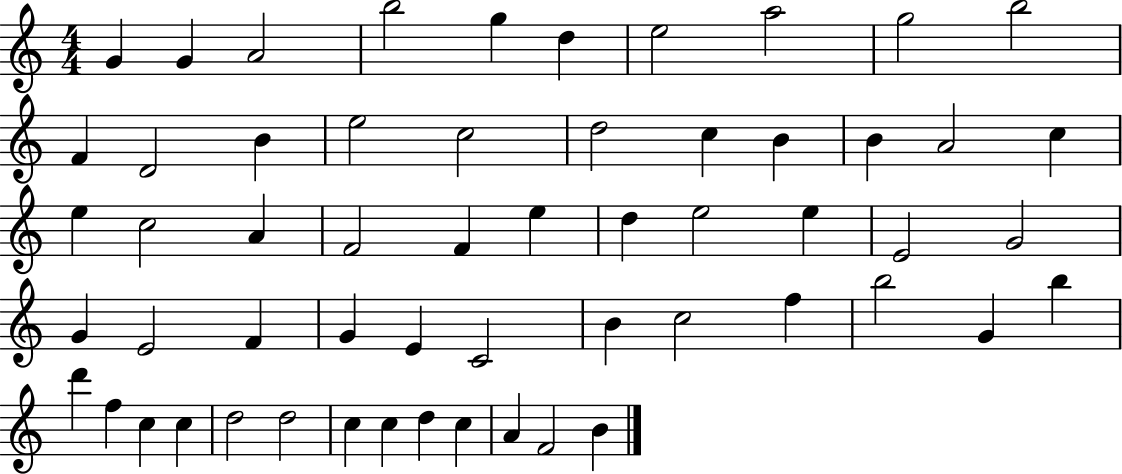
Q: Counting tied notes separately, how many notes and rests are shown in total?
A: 57